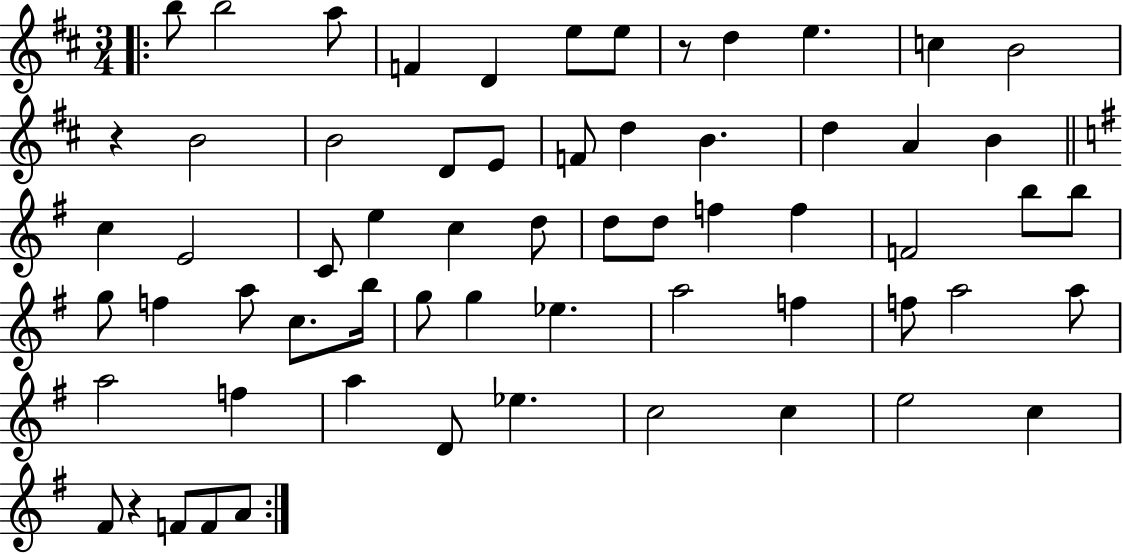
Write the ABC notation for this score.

X:1
T:
M:3/4
L:1/8
K:D
|: b b4 a | =F2 D2 e e | z d2 e3 | =c2 B4 |
z2 B4 | B4 D E | =F d2 B3 | d2 A2 B2 ||
K:G
c2 E4 | C e2 c2 d | d d =f2 =f2 | =F4 b b |
g =f2 a c3/2 b/2 | g g2 _e3 | a4 =f2 | =f a4 a |
a4 =f2 | a2 D _e3 | c4 c2 | e4 c2 |
F z2 =F =F A :|